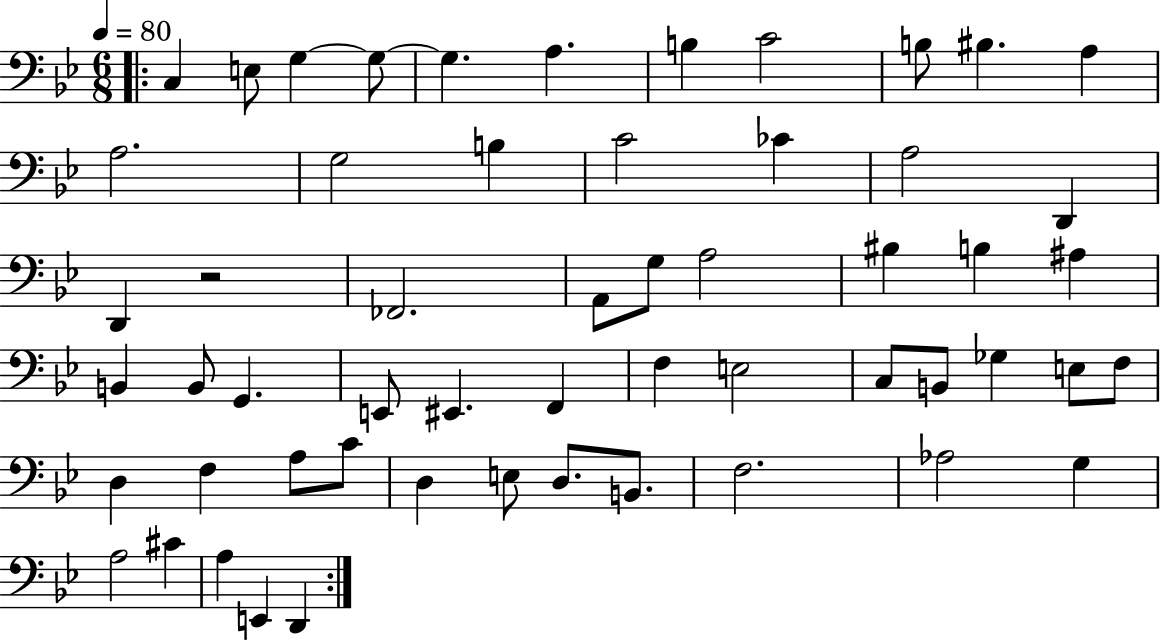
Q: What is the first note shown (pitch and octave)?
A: C3